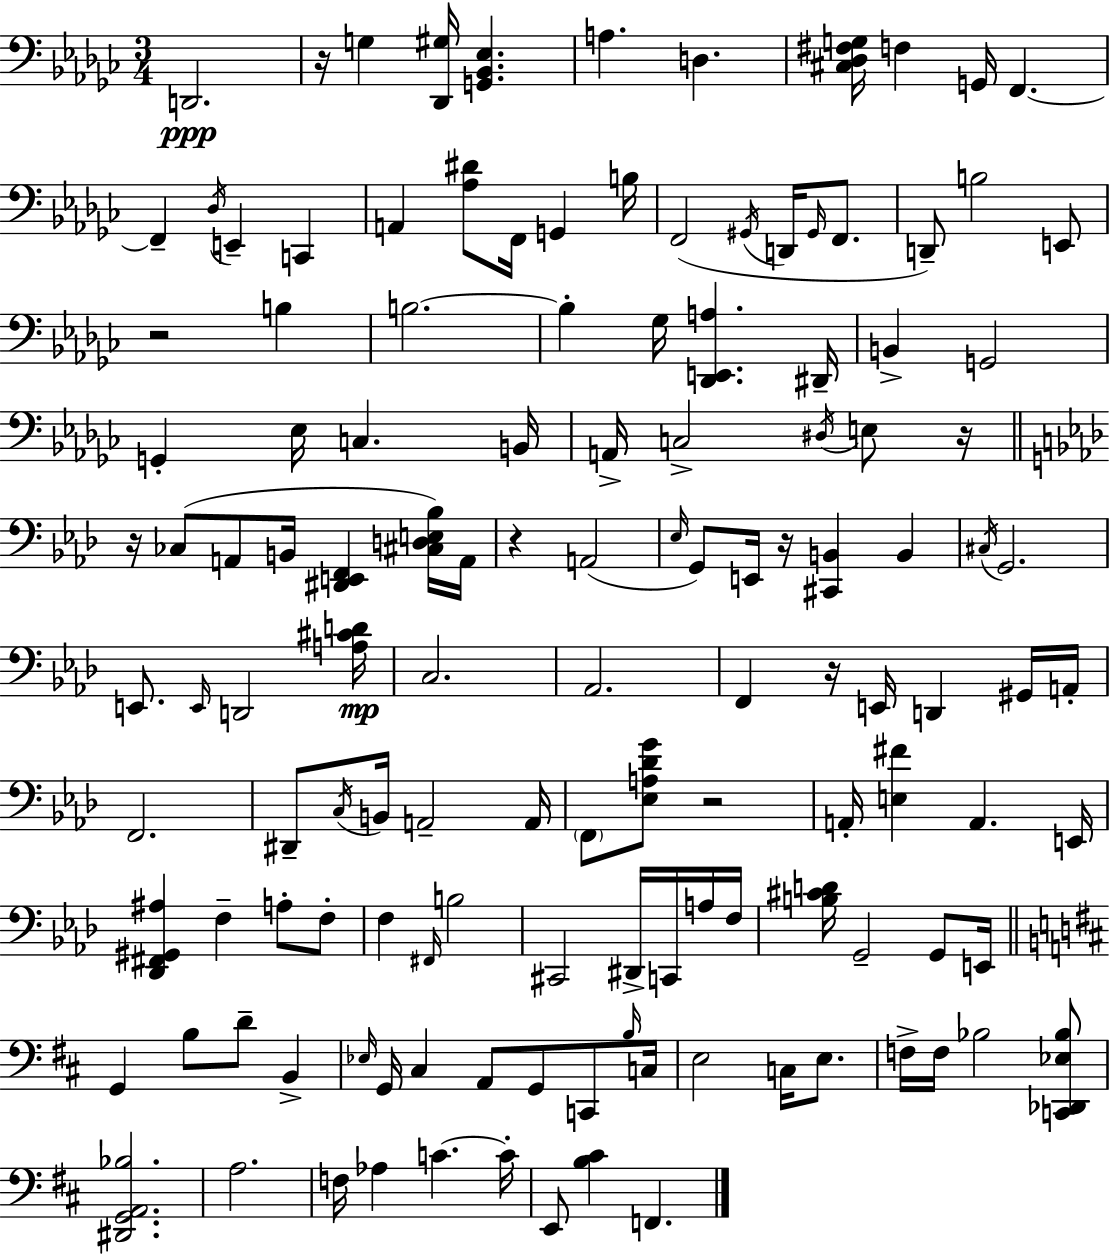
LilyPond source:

{
  \clef bass
  \numericTimeSignature
  \time 3/4
  \key ees \minor
  d,2.\ppp | r16 g4 <des, gis>16 <g, bes, ees>4. | a4. d4. | <cis des fis g>16 f4 g,16 f,4.~ | \break f,4-- \acciaccatura { des16 } e,4-- c,4 | a,4 <aes dis'>8 f,16 g,4 b16 | f,2( \acciaccatura { gis,16 } d,16 \grace { gis,16 } f,8. | d,8--) b2 e,8 | \break r2 b4 | b2.~ | b4-. ges16 <des, e, a>4. dis,16-- | b,4-> g,2 | \break g,4-. ees16 c4. b,16 | a,16-> c2-> \acciaccatura { dis16 } e8 r16 | \bar "||" \break \key aes \major r16 ces8( a,8 b,16 <dis, e, f,>4 <cis d e bes>16) a,16 | r4 a,2( | \grace { ees16 } g,8) e,16 r16 <cis, b,>4 b,4 | \acciaccatura { cis16 } g,2. | \break e,8. \grace { e,16 } d,2 <a cis' d'>16\mp | c2. | aes,2. | f,4 r16 e,16 d,4 gis,16 a,16-. | \break f,2. | dis,8-- \acciaccatura { c16 } b,16 a,2-- a,16 | \parenthesize f,8 <ees a des' g'>8 r2 | a,16-. <e fis'>4 a,4. e,16 | \break <des, fis, gis, ais>4 f4-- a8-. f8-. | f4 \grace { fis,16 } b2 | cis,2 dis,16-> c,16 a16 f16 | <b cis' d'>16 g,2-- g,8 e,16 | \break \bar "||" \break \key d \major g,4 b8 d'8-- b,4-> | \grace { ees16 } g,16 cis4 a,8 g,8 c,8 \grace { b16 } c16 | e2 c16 e8. | f16-> f16 bes2 <c, des, ees bes>8 | \break <dis, g, a, bes>2. | a2. | f16 aes4 c'4.~ c'16-. | e,8 <b cis'>4 f,4. | \break \bar "|."
}